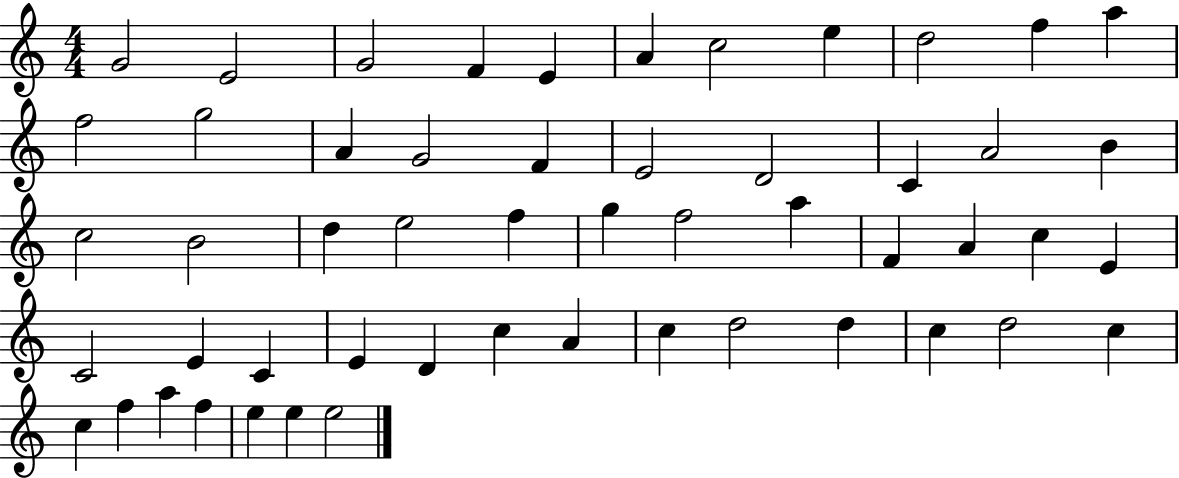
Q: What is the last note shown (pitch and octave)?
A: E5